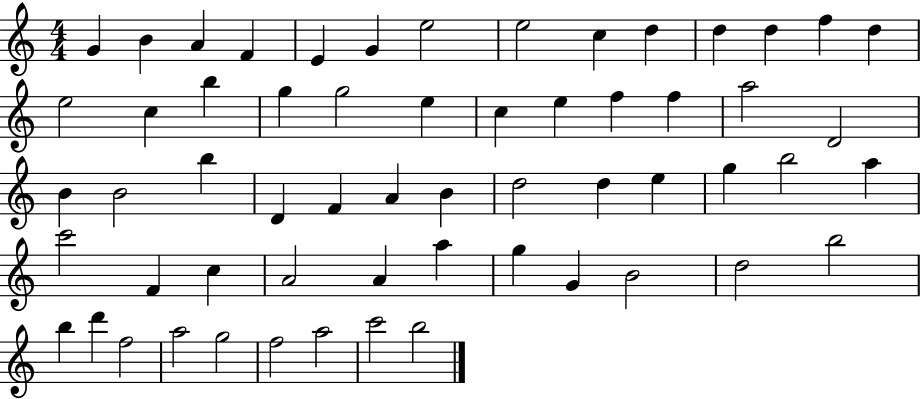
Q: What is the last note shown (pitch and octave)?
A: B5